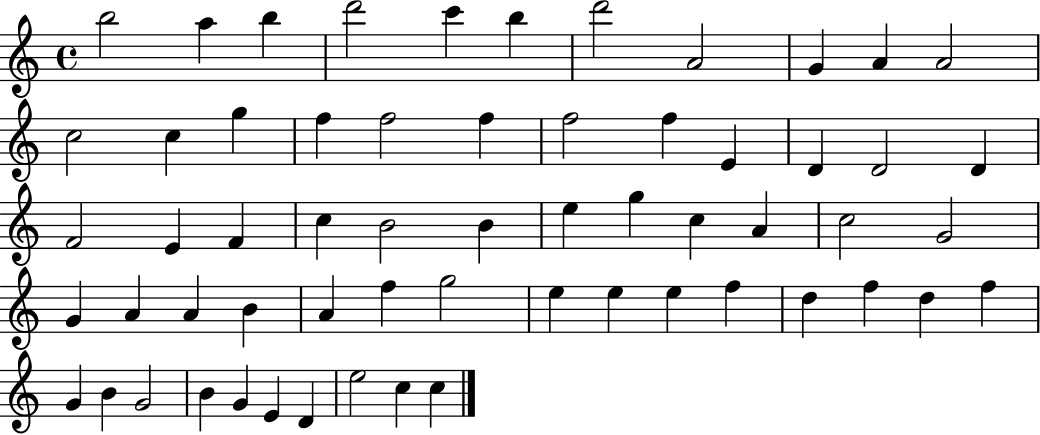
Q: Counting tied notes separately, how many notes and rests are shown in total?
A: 60